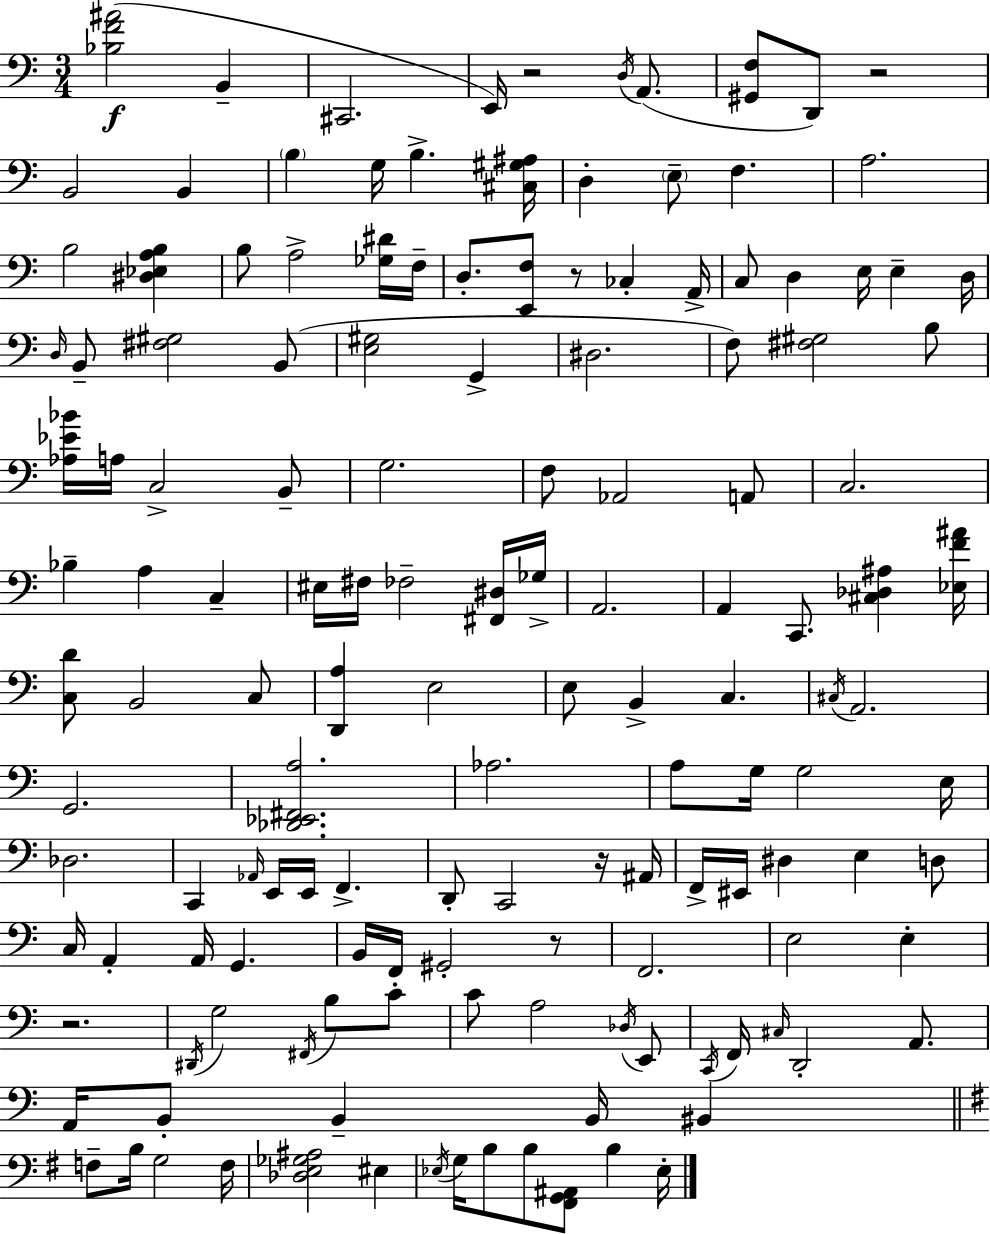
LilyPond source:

{
  \clef bass
  \numericTimeSignature
  \time 3/4
  \key c \major
  <bes f' ais'>2(\f b,4-- | cis,2. | e,16) r2 \acciaccatura { d16 }( a,8. | <gis, f>8 d,8) r2 | \break b,2 b,4 | \parenthesize b4 g16 b4.-> <cis gis ais>16 | d4-. \parenthesize e8-- f4. | a2. | \break b2 <dis ees a b>4 | b8 a2-> <ges dis'>16 f16-- | d8.-. <e, f>8 r8 ces4-. a,16-> | c8 d4 e16 e4-- d16 | \break \grace { d16 } b,8-- <fis gis>2 b,8( | <e gis>2 g,4-> | dis2. | f8) <fis gis>2 b8 | \break <aes ees' bes'>16 a16 c2-> b,8-- | g2. | f8 aes,2 a,8 | c2. | \break bes4-- a4 c4-- | eis16 fis16 fes2-- <fis, dis>16 ges16-> | a,2. | a,4 c,8. <cis des ais>4 <ees f' ais'>16 | \break <c d'>8 b,2 c8 | <d, a>4 e2 | e8 b,4-> c4. | \acciaccatura { cis16 } a,2. | \break g,2. | <des, ees, fis, a>2. | aes2. | a8 g16 g2 e16 | \break des2. | c,4 \grace { aes,16 } e,16 e,16 f,4.-> | d,8-. c,2 r16 ais,16 | f,16-> eis,16 dis4 e4 d8 | \break c16 a,4-. a,16 g,4. | b,16 f,16 gis,2-. r8 | f,2. | e2 e4-. | \break r2. | \acciaccatura { dis,16 } g2 \acciaccatura { fis,16 } b8 c'8-. | c'8 a2 \acciaccatura { des16 } e,8 | \acciaccatura { c,16 } f,16 \grace { cis16 } d,2-. a,8. | \break a,16 b,8-. b,4-- b,16 bis,4 | \bar "||" \break \key g \major f8-- b16 g2 f16 | <des e ges ais>2 eis4 | \acciaccatura { ees16 } g16 b8 b8 <fis, g, ais,>8 b4 ees16-. | \bar "|."
}